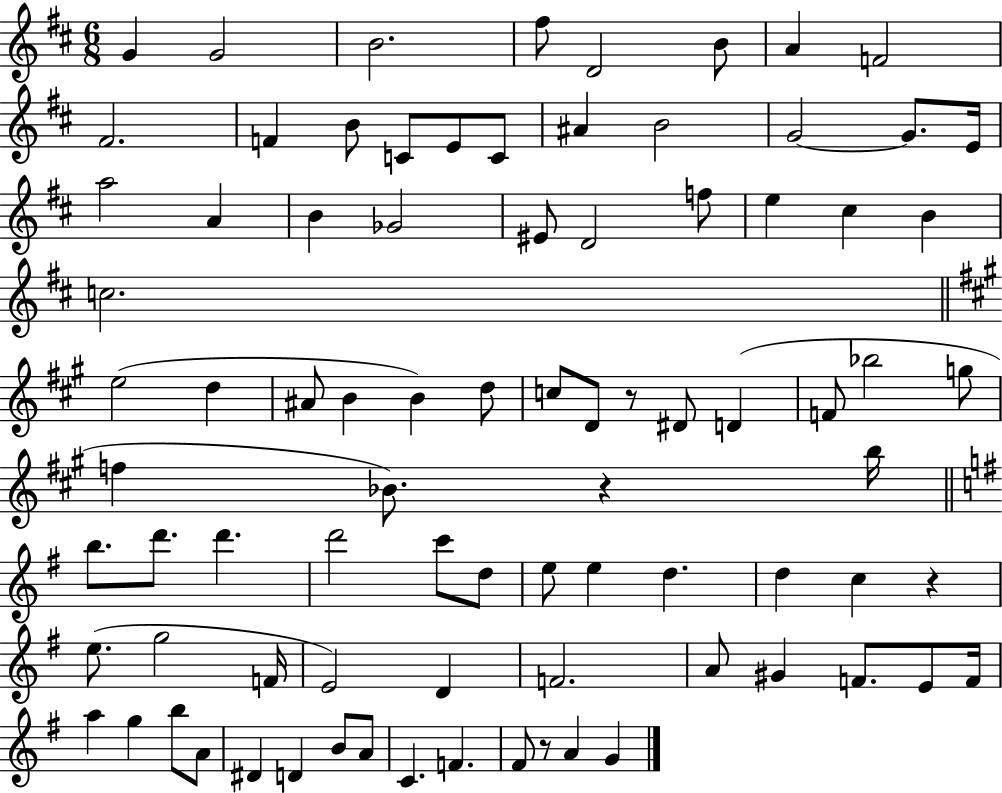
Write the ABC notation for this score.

X:1
T:
M:6/8
L:1/8
K:D
G2 G4 | B6 | f D4 B | A2 =F4 |
F6 | =F2 B =C E =C | ^A2 B4 | G4- G3/2 E/2 |
a4 A2 | B2 _G4 | ^E D4 =f | e2 c2 B2 |
=c6 ||
K:A
(e4 d2 | ^A B2 B2) d | =c D z ^D (=D2 | =F _b4 =g |
=f2 _B3/2) z2 =b/2 ||
K:Em
b3/2 d'3/2 d'3 | d'4 c' d | e e2 d3 | d2 c2 z2 |
(e3/2 g4 =F/2 | E4) D2 | =F6 | A ^G2 =F3/2 E =F/2 |
a2 g2 b A | ^D2 =D2 B A | C3 =F3 | F z A2 G2 |]